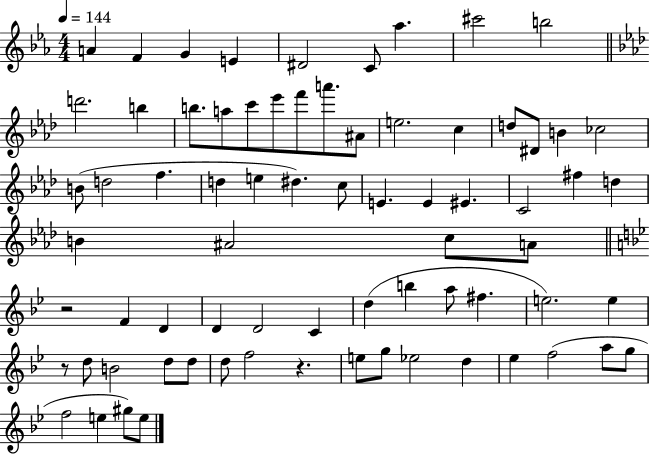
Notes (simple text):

A4/q F4/q G4/q E4/q D#4/h C4/e Ab5/q. C#6/h B5/h D6/h. B5/q B5/e. A5/e C6/e Eb6/e F6/e A6/e. A#4/e E5/h. C5/q D5/e D#4/e B4/q Cb5/h B4/e D5/h F5/q. D5/q E5/q D#5/q. C5/e E4/q. E4/q E#4/q. C4/h F#5/q D5/q B4/q A#4/h C5/e A4/e R/h F4/q D4/q D4/q D4/h C4/q D5/q B5/q A5/e F#5/q. E5/h. E5/q R/e D5/e B4/h D5/e D5/e D5/e F5/h R/q. E5/e G5/e Eb5/h D5/q Eb5/q F5/h A5/e G5/e F5/h E5/q G#5/e E5/e